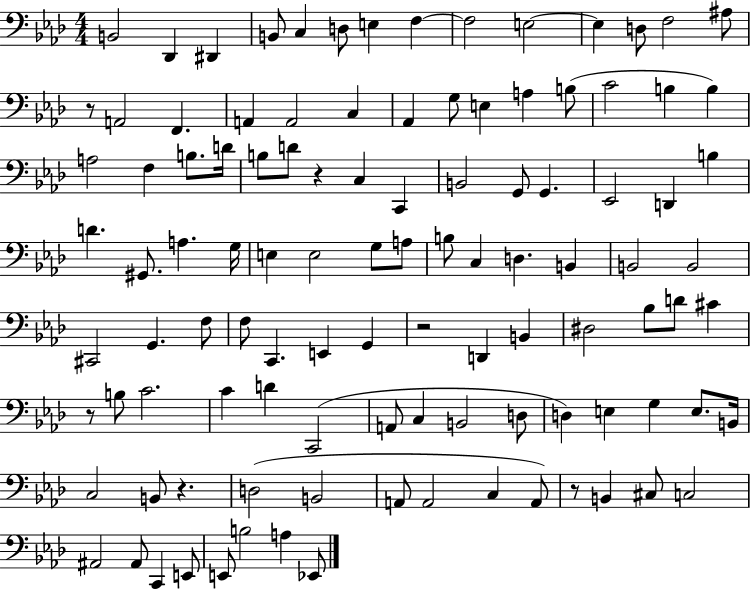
{
  \clef bass
  \numericTimeSignature
  \time 4/4
  \key aes \major
  b,2 des,4 dis,4 | b,8 c4 d8 e4 f4~ | f2 e2~ | e4 d8 f2 ais8 | \break r8 a,2 f,4. | a,4 a,2 c4 | aes,4 g8 e4 a4 b8( | c'2 b4 b4) | \break a2 f4 b8. d'16 | b8 d'8 r4 c4 c,4 | b,2 g,8 g,4. | ees,2 d,4 b4 | \break d'4. gis,8. a4. g16 | e4 e2 g8 a8 | b8 c4 d4. b,4 | b,2 b,2 | \break cis,2 g,4. f8 | f8 c,4. e,4 g,4 | r2 d,4 b,4 | dis2 bes8 d'8 cis'4 | \break r8 b8 c'2. | c'4 d'4 c,2( | a,8 c4 b,2 d8 | d4) e4 g4 e8. b,16 | \break c2 b,8 r4. | d2( b,2 | a,8 a,2 c4 a,8) | r8 b,4 cis8 c2 | \break ais,2 ais,8 c,4 e,8 | e,8 b2 a4 ees,8 | \bar "|."
}